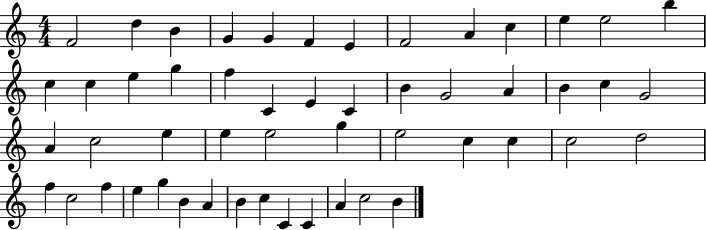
F4/h D5/q B4/q G4/q G4/q F4/q E4/q F4/h A4/q C5/q E5/q E5/h B5/q C5/q C5/q E5/q G5/q F5/q C4/q E4/q C4/q B4/q G4/h A4/q B4/q C5/q G4/h A4/q C5/h E5/q E5/q E5/h G5/q E5/h C5/q C5/q C5/h D5/h F5/q C5/h F5/q E5/q G5/q B4/q A4/q B4/q C5/q C4/q C4/q A4/q C5/h B4/q